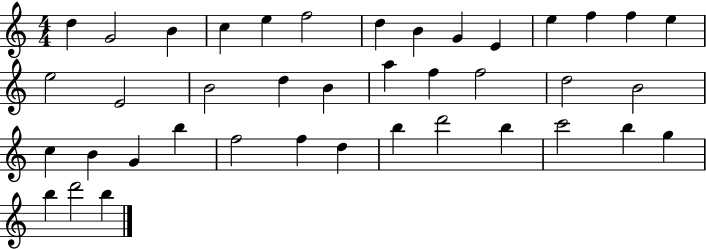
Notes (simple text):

D5/q G4/h B4/q C5/q E5/q F5/h D5/q B4/q G4/q E4/q E5/q F5/q F5/q E5/q E5/h E4/h B4/h D5/q B4/q A5/q F5/q F5/h D5/h B4/h C5/q B4/q G4/q B5/q F5/h F5/q D5/q B5/q D6/h B5/q C6/h B5/q G5/q B5/q D6/h B5/q